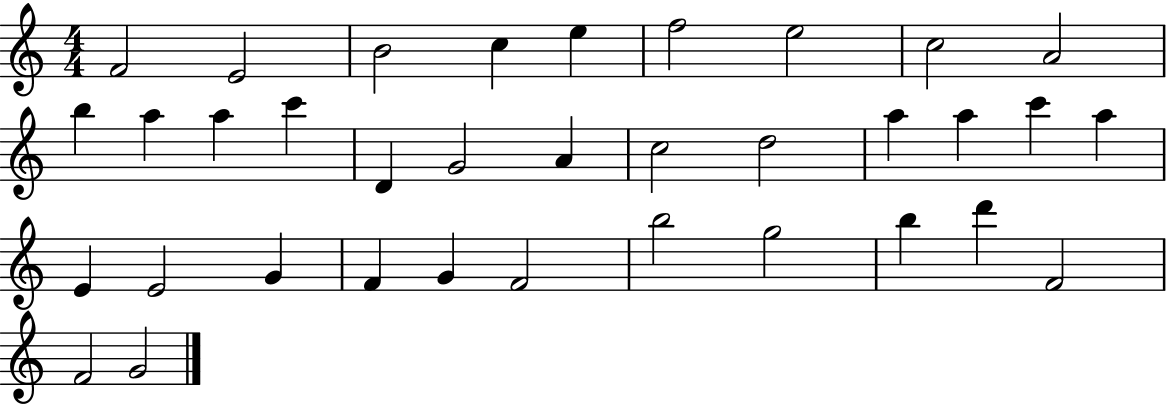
F4/h E4/h B4/h C5/q E5/q F5/h E5/h C5/h A4/h B5/q A5/q A5/q C6/q D4/q G4/h A4/q C5/h D5/h A5/q A5/q C6/q A5/q E4/q E4/h G4/q F4/q G4/q F4/h B5/h G5/h B5/q D6/q F4/h F4/h G4/h